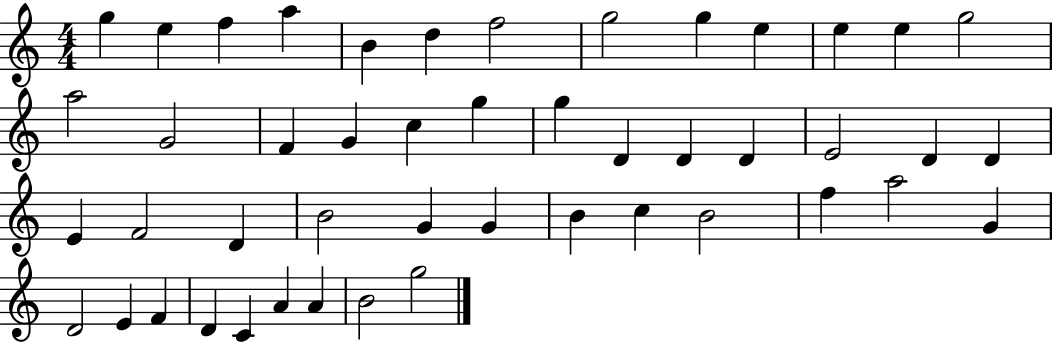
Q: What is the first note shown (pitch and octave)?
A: G5